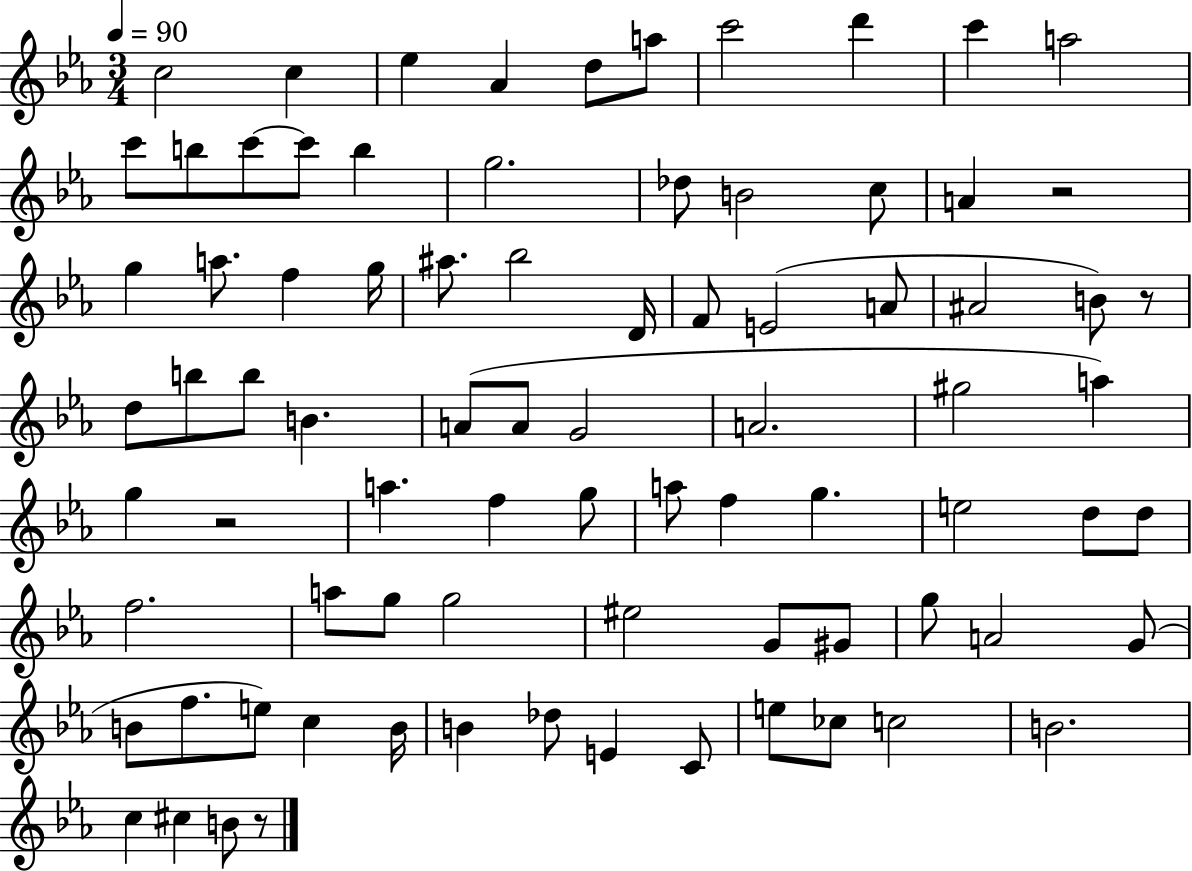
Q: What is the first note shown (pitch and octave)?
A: C5